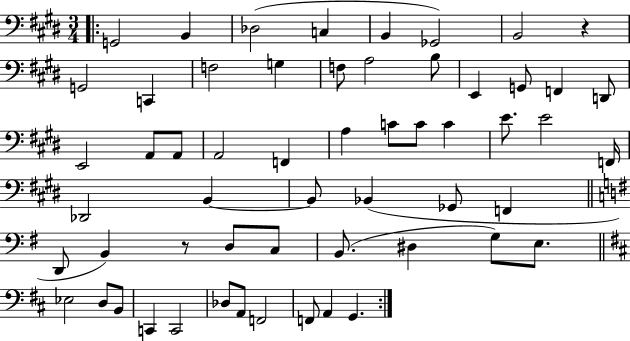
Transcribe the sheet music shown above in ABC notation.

X:1
T:
M:3/4
L:1/8
K:E clef=bass
|: =G,,4 B,,2 | (_D,4 =C,2 | B,,2 _G,,4) | B,,4 z2 |
=G,,4 =C,,2 | =F,4 =G,2 | =F, A,4 B, | E,,2 =G,, =F,,2 =D,, |
E,,4 A,, A,, | A,,4 =F,,2 | A,2 =C =C =C2 | E3/2 E4 =F,,/2 |
_D,,4 B,,2- | B,, (_B,,2 _G,, =F,,2 ||
K:G clef=bass
D,, B,,2) z D, C, | (B,,3/2 ^D,2 G,) E,3/2 ||
K:D clef=bass
_E,4 D, B,, | =C,,2 =C,,4 | _D, A,, =F,,4 | =F,, A,,2 G,,3 :|